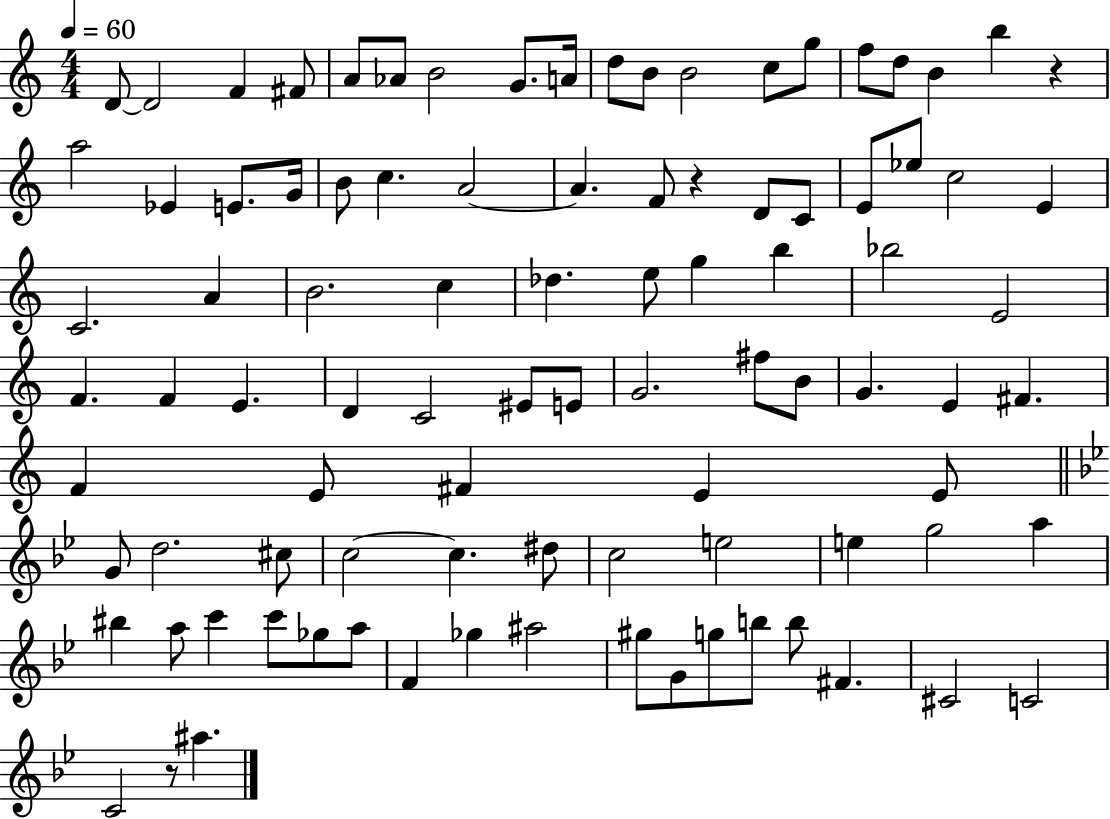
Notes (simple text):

D4/e D4/h F4/q F#4/e A4/e Ab4/e B4/h G4/e. A4/s D5/e B4/e B4/h C5/e G5/e F5/e D5/e B4/q B5/q R/q A5/h Eb4/q E4/e. G4/s B4/e C5/q. A4/h A4/q. F4/e R/q D4/e C4/e E4/e Eb5/e C5/h E4/q C4/h. A4/q B4/h. C5/q Db5/q. E5/e G5/q B5/q Bb5/h E4/h F4/q. F4/q E4/q. D4/q C4/h E#4/e E4/e G4/h. F#5/e B4/e G4/q. E4/q F#4/q. F4/q E4/e F#4/q E4/q E4/e G4/e D5/h. C#5/e C5/h C5/q. D#5/e C5/h E5/h E5/q G5/h A5/q B#5/q A5/e C6/q C6/e Gb5/e A5/e F4/q Gb5/q A#5/h G#5/e G4/e G5/e B5/e B5/e F#4/q. C#4/h C4/h C4/h R/e A#5/q.